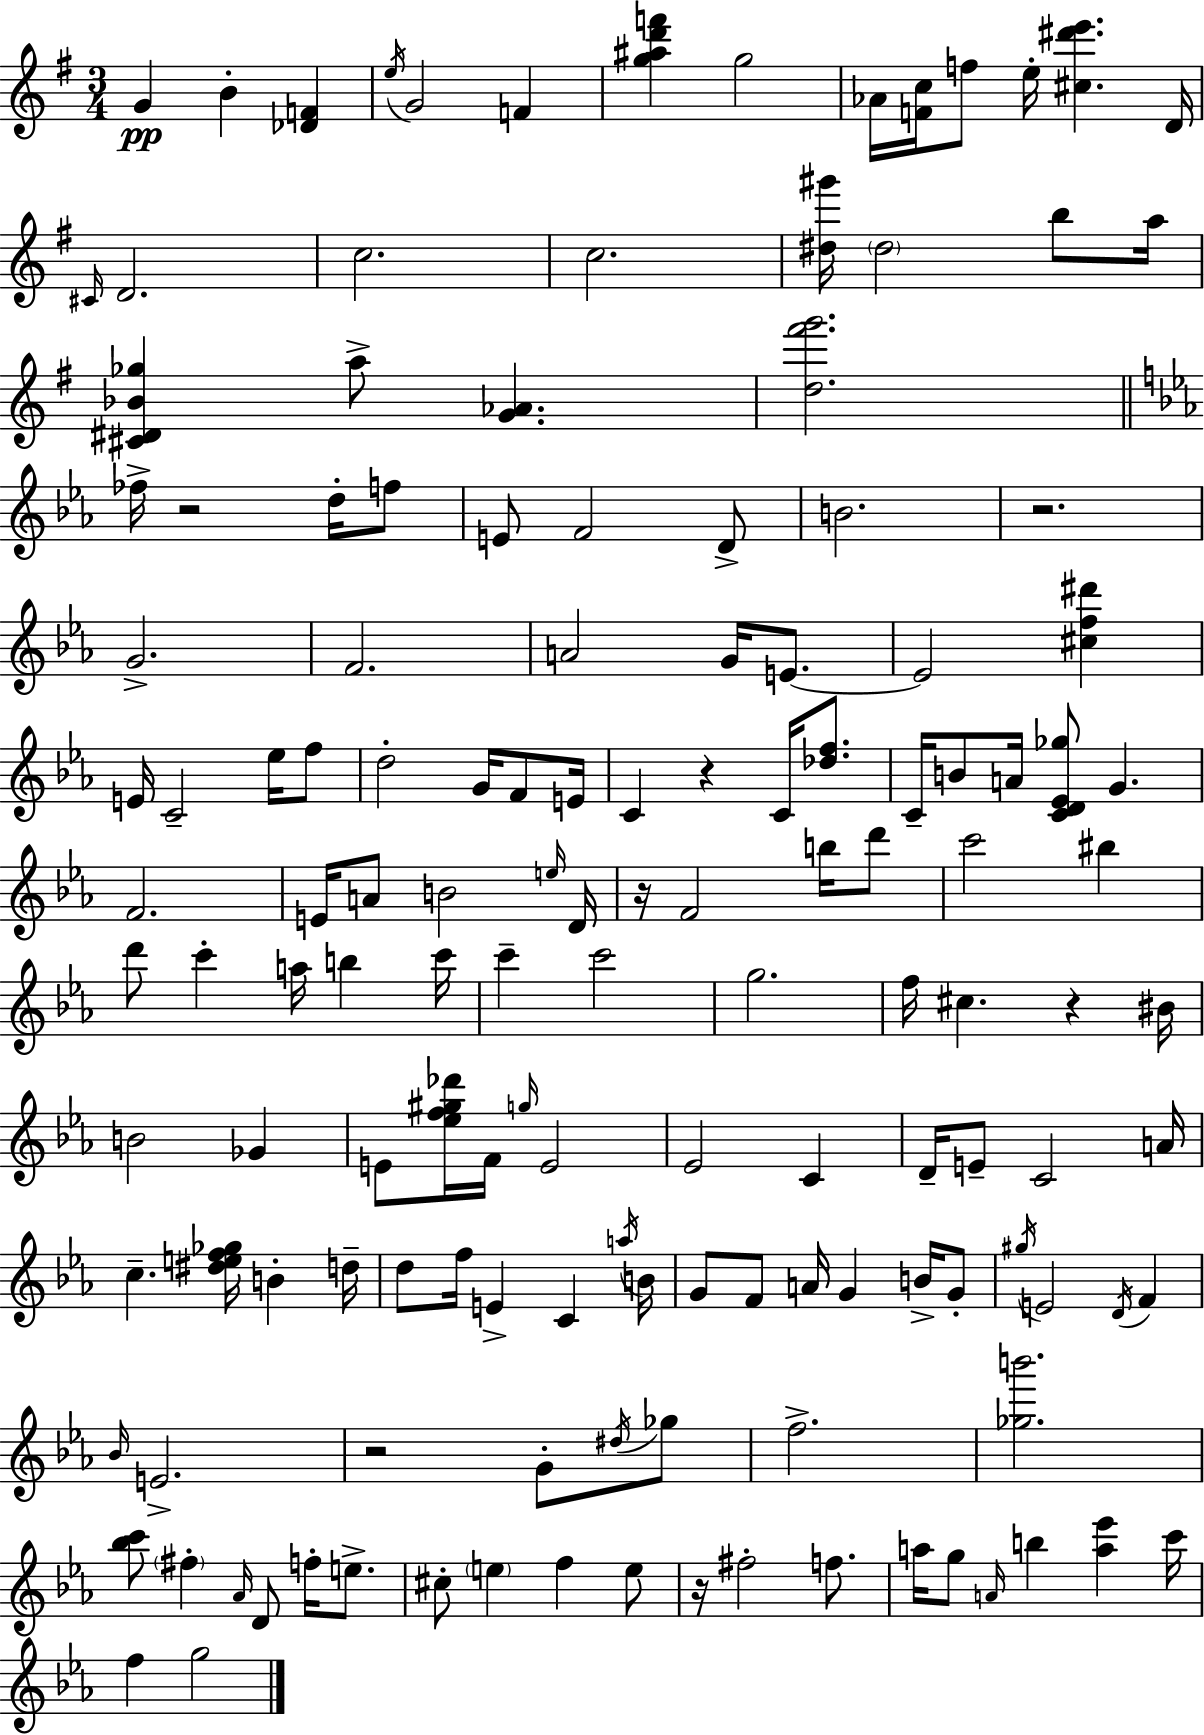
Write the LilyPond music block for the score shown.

{
  \clef treble
  \numericTimeSignature
  \time 3/4
  \key e \minor
  g'4\pp b'4-. <des' f'>4 | \acciaccatura { e''16 } g'2 f'4 | <g'' ais'' d''' f'''>4 g''2 | aes'16 <f' c''>16 f''8 e''16-. <cis'' dis''' e'''>4. d'16 | \break \grace { cis'16 } d'2. | c''2. | c''2. | <dis'' gis'''>16 \parenthesize dis''2 b''8 a''16 | \break <cis' dis' bes' ges''>4 a''8-> <g' aes'>4. | <d'' fis''' g'''>2. | \bar "||" \break \key c \minor fes''16-> r2 d''16-. f''8 | e'8 f'2 d'8-> | b'2. | r2. | \break g'2.-> | f'2. | a'2 g'16 e'8.~ | e'2 <cis'' f'' dis'''>4 | \break e'16 c'2-- ees''16 f''8 | d''2-. g'16 f'8 e'16 | c'4 r4 c'16 <des'' f''>8. | c'16-- b'8 a'16 <c' d' ees' ges''>8 g'4. | \break f'2. | e'16 a'8 b'2 \grace { e''16 } d'16 | r16 f'2 b''16 d'''8 | c'''2 bis''4 | \break d'''8 c'''4-. a''16 b''4 c'''16 | c'''4-- c'''2 | g''2. | f''16 cis''4. r4 bis'16 | \break b'2 ges'4 | e'8 <ees'' f'' gis'' des'''>16 f'16 \grace { g''16 } e'2 | ees'2 c'4 | d'16-- e'8-- c'2 a'16 | \break c''4.-- <dis'' e'' f'' ges''>16 b'4-. d''16-- | d''8 f''16 e'4-> c'4 \acciaccatura { a''16 } b'16 | g'8 f'8 a'16 g'4 b'16-> g'8-. | \acciaccatura { gis''16 } e'2 \acciaccatura { d'16 } f'4 | \break \grace { bes'16 } e'2.-> | r2 g'8-. \acciaccatura { dis''16 } ges''8 | f''2.-> | <ges'' b'''>2. | \break <bes'' c'''>8 \parenthesize fis''4-. \grace { aes'16 } d'8 f''16-. e''8.-> | cis''8-. \parenthesize e''4 f''4 e''8 | r16 fis''2-. f''8. | a''16 g''8 \grace { a'16 } b''4 <a'' ees'''>4 c'''16 | \break f''4 g''2 | \bar "|."
}